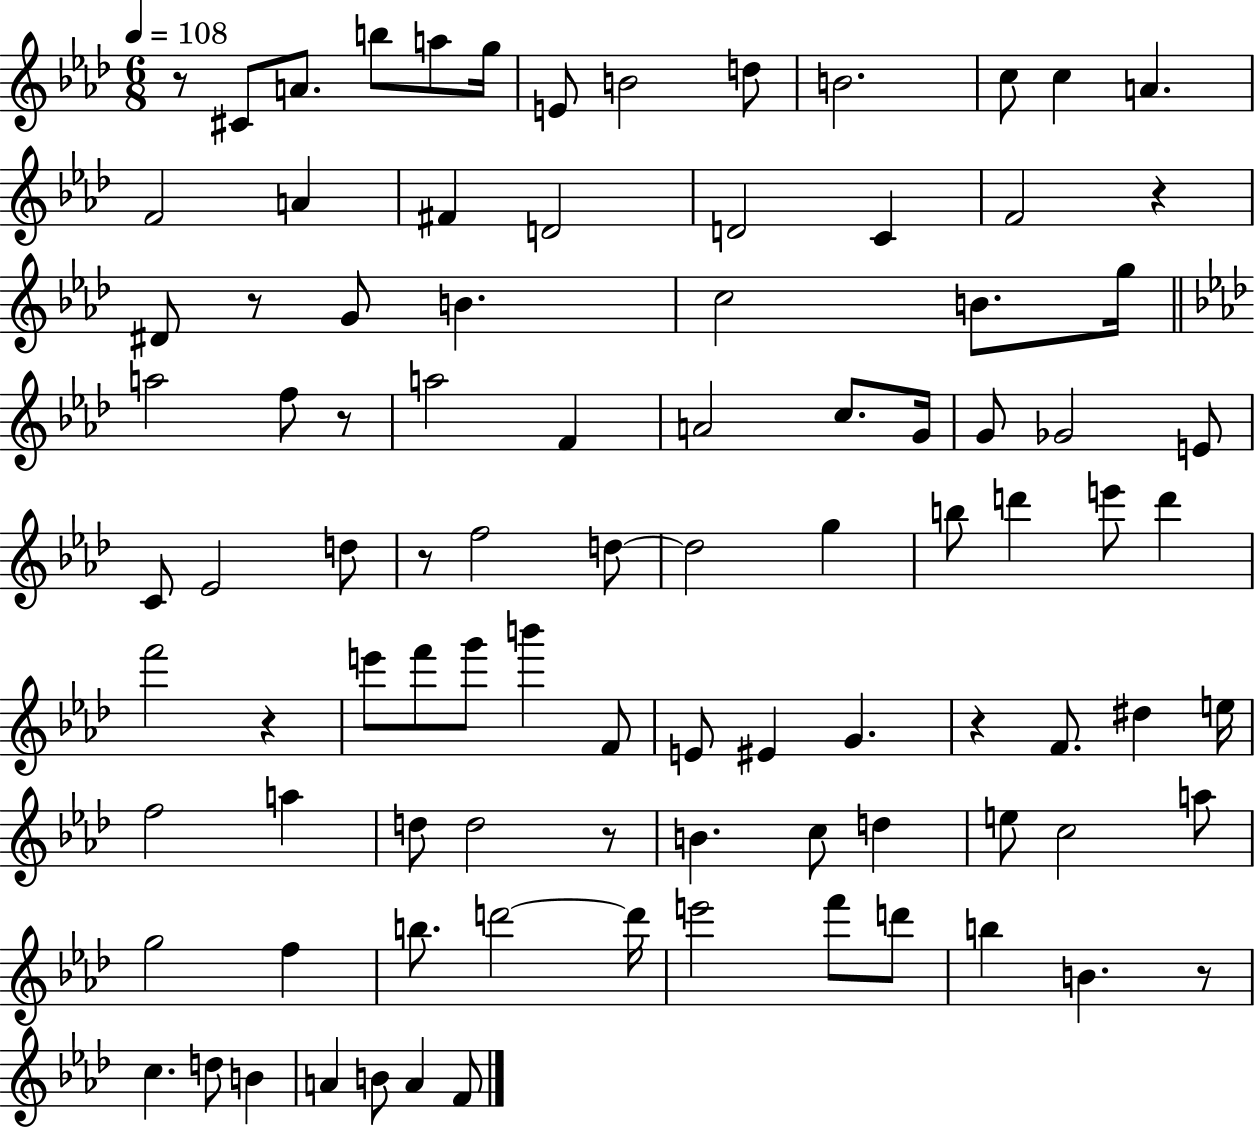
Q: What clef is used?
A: treble